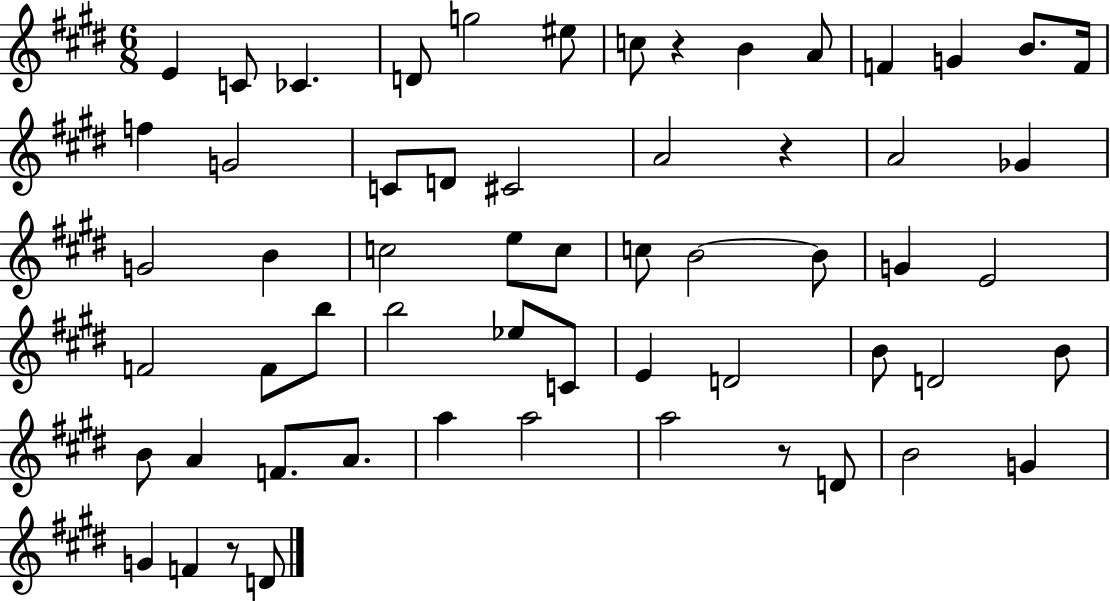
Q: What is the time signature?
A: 6/8